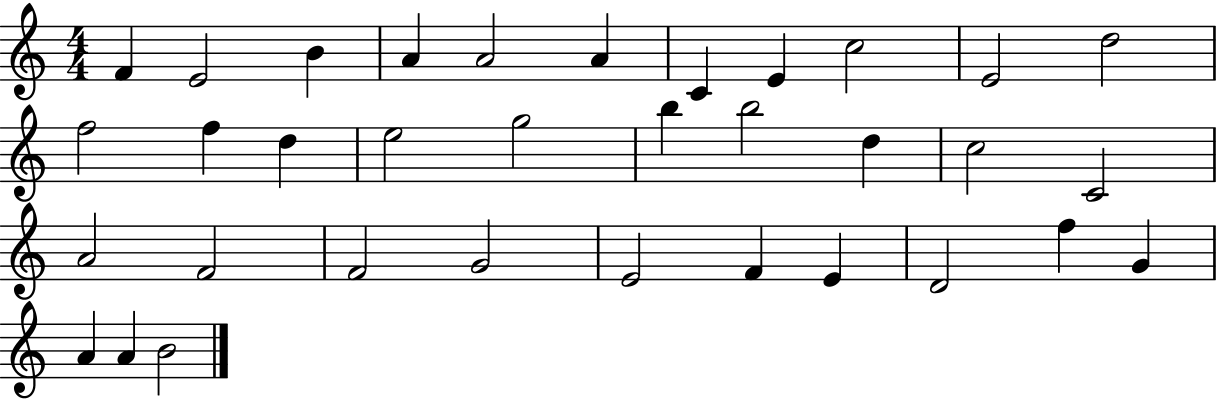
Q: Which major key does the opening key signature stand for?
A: C major